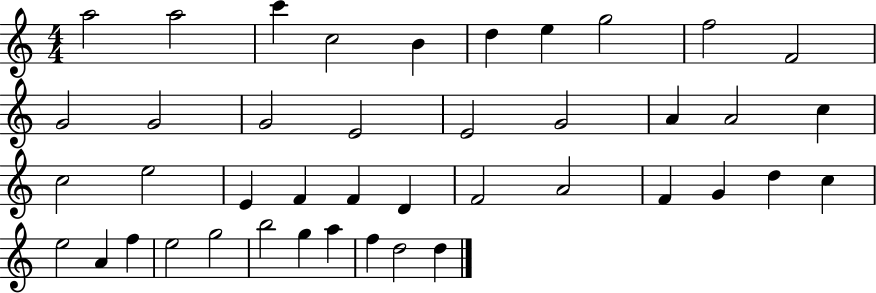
{
  \clef treble
  \numericTimeSignature
  \time 4/4
  \key c \major
  a''2 a''2 | c'''4 c''2 b'4 | d''4 e''4 g''2 | f''2 f'2 | \break g'2 g'2 | g'2 e'2 | e'2 g'2 | a'4 a'2 c''4 | \break c''2 e''2 | e'4 f'4 f'4 d'4 | f'2 a'2 | f'4 g'4 d''4 c''4 | \break e''2 a'4 f''4 | e''2 g''2 | b''2 g''4 a''4 | f''4 d''2 d''4 | \break \bar "|."
}